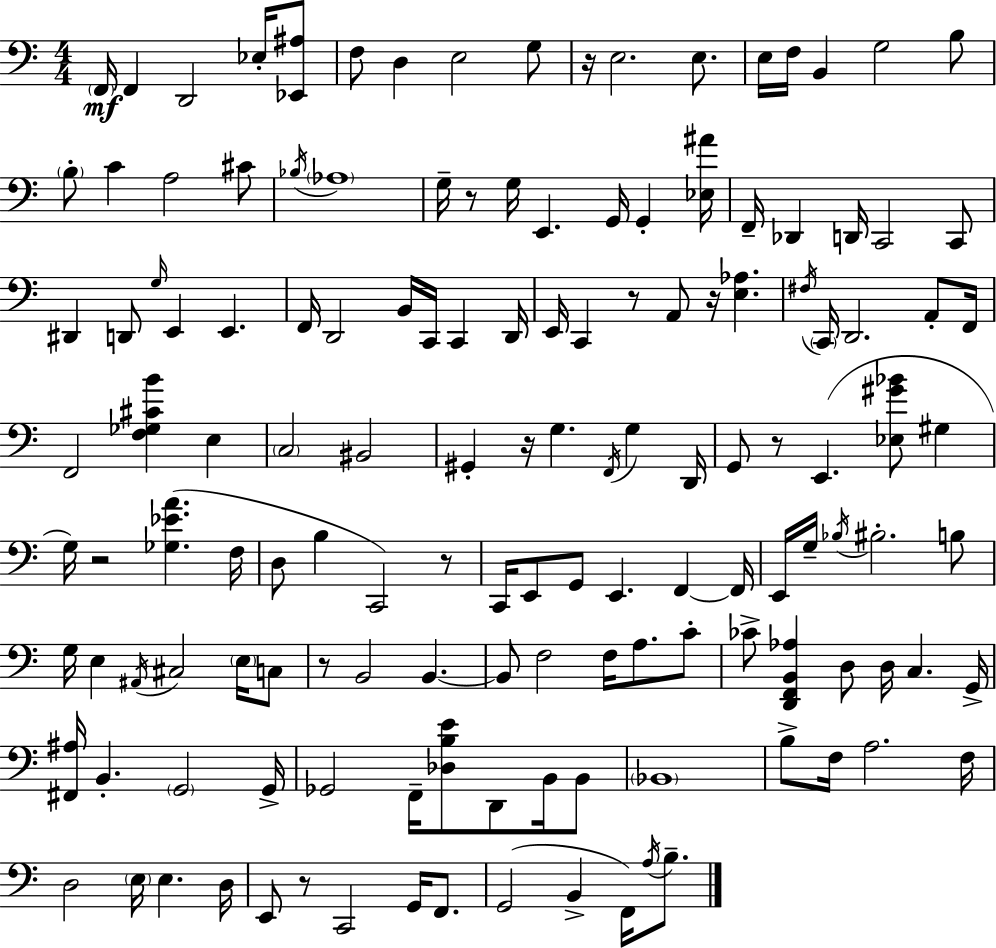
{
  \clef bass
  \numericTimeSignature
  \time 4/4
  \key a \minor
  \parenthesize f,16\mf f,4 d,2 ees16-. <ees, ais>8 | f8 d4 e2 g8 | r16 e2. e8. | e16 f16 b,4 g2 b8 | \break \parenthesize b8-. c'4 a2 cis'8 | \acciaccatura { bes16 } \parenthesize aes1 | g16-- r8 g16 e,4. g,16 g,4-. <ees ais'>16 | f,16-- des,4 d,16 c,2 c,8 | \break dis,4 d,8 \grace { g16 } e,4 e,4. | f,16 d,2 b,16 c,16 c,4 d,16 | e,16 c,4 r8 a,8 r16 <e aes>4. | \acciaccatura { fis16 } \parenthesize c,16 d,2. a,8-. f,16 | \break f,2 <f ges cis' b'>4 e4 | \parenthesize c2 bis,2 | gis,4-. r16 g4. \acciaccatura { f,16 } g4 d,16 | g,8 r8 e,4.( <ees gis' bes'>8 gis4 | \break g16) r2 <ges ees' a'>4.( f16 | d8 b4 c,2) r8 | c,16 e,8 g,8 e,4. f,4~ f,16 | e,16 g16-- \acciaccatura { bes16 } bis2.-. b8 | \break g16 e4 \acciaccatura { ais,16 } cis2 \parenthesize e16 c8 | r8 b,2 b,4.~ | b,8 f2 f16 a8. c'8-. | ces'8-> <d, f, b, aes>4 d8 d16 c4. g,16-> | \break <fis, ais>16 b,4.-. \parenthesize g,2 g,16-> | ges,2 f,16-- <des b e'>8 d,8 b,16 b,8 | \parenthesize bes,1 | b8-> f16 a2. f16 | \break d2 \parenthesize e16 e4. d16 | e,8 r8 c,2 g,16 f,8. | g,2( b,4-> f,16) \acciaccatura { a16 } b8.-- | \bar "|."
}